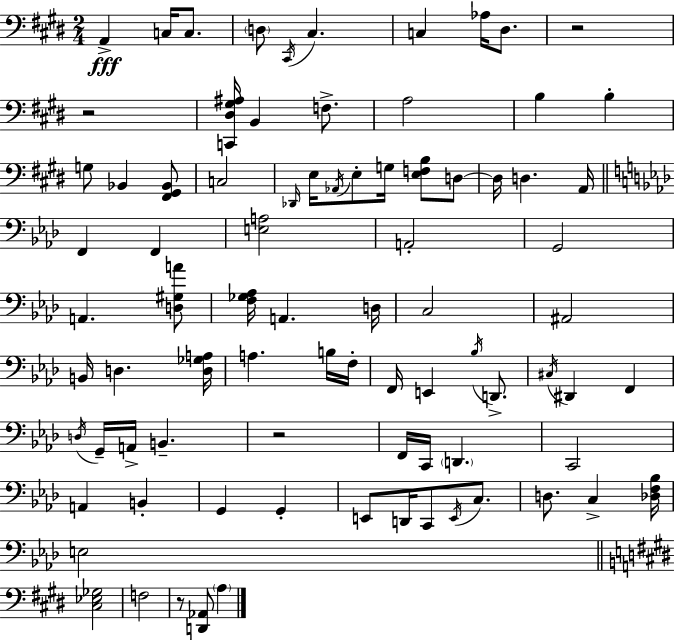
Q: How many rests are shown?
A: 4